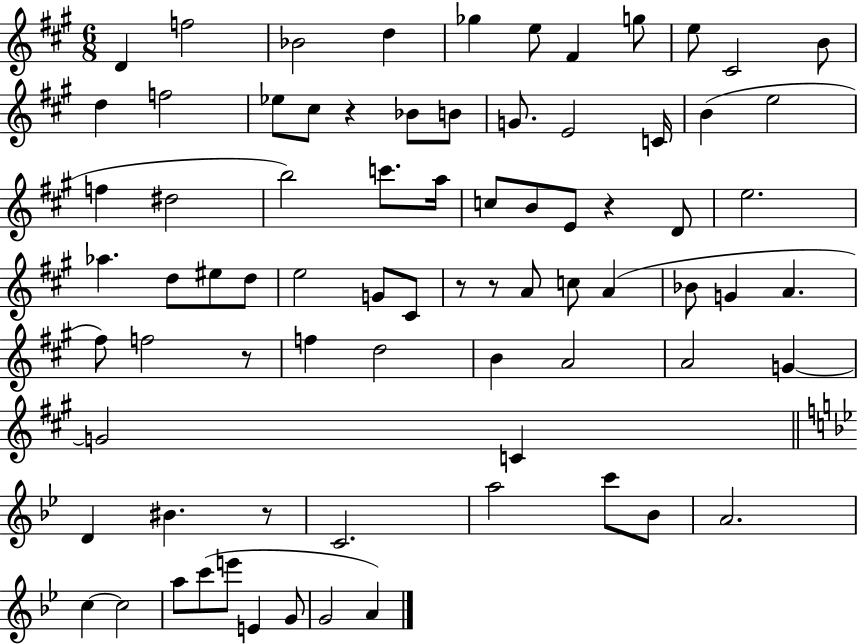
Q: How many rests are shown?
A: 6